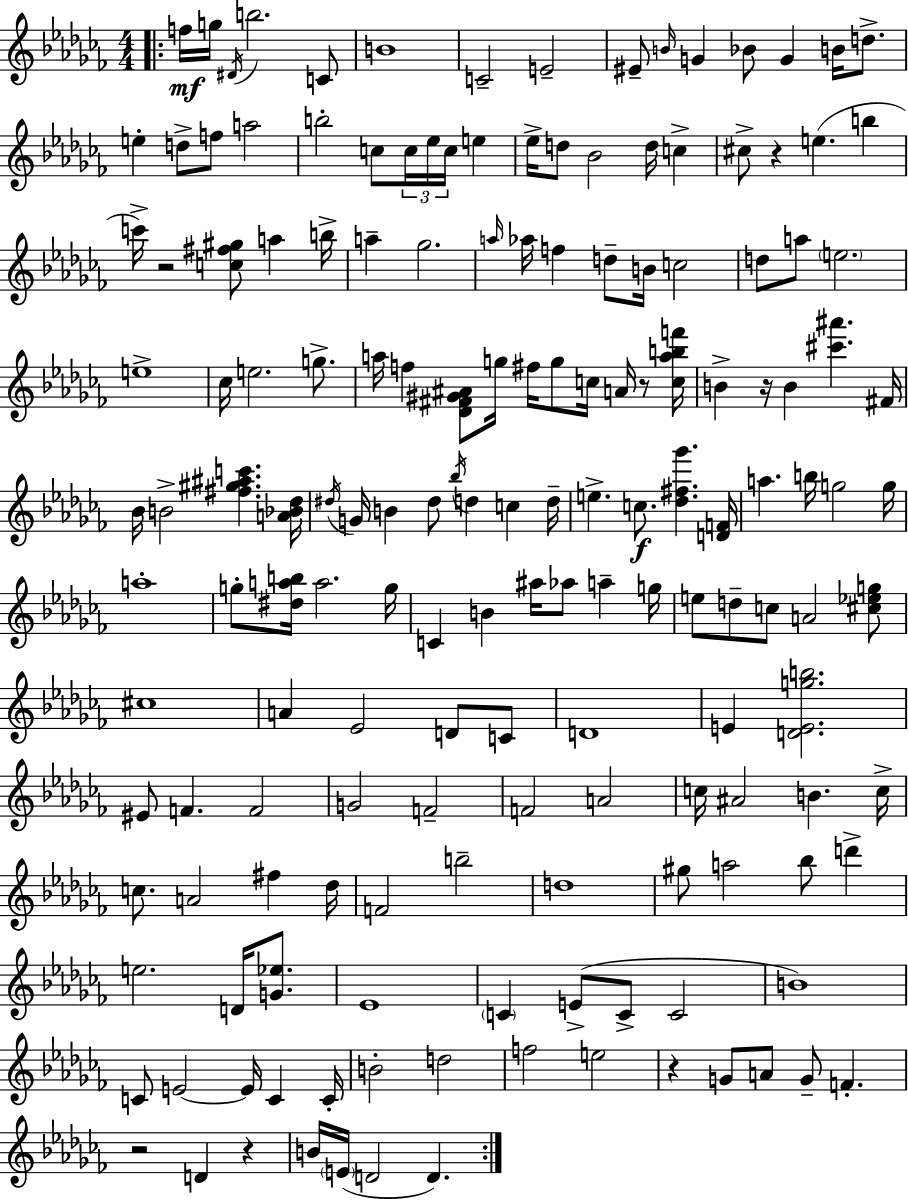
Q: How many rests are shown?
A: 7